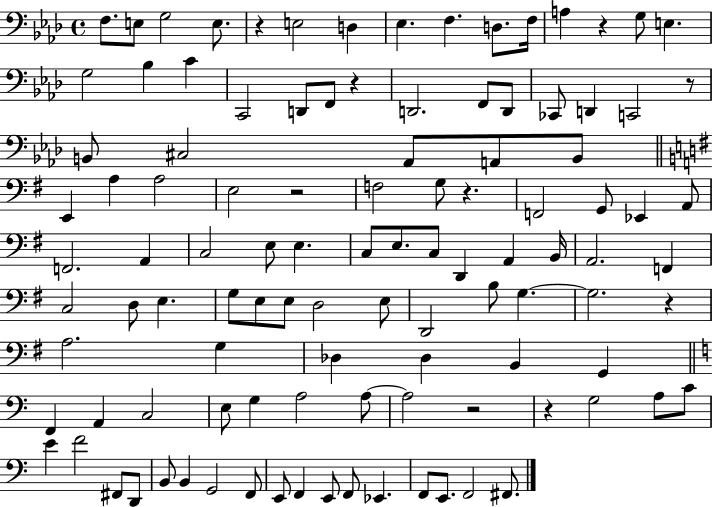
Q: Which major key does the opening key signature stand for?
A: Ab major